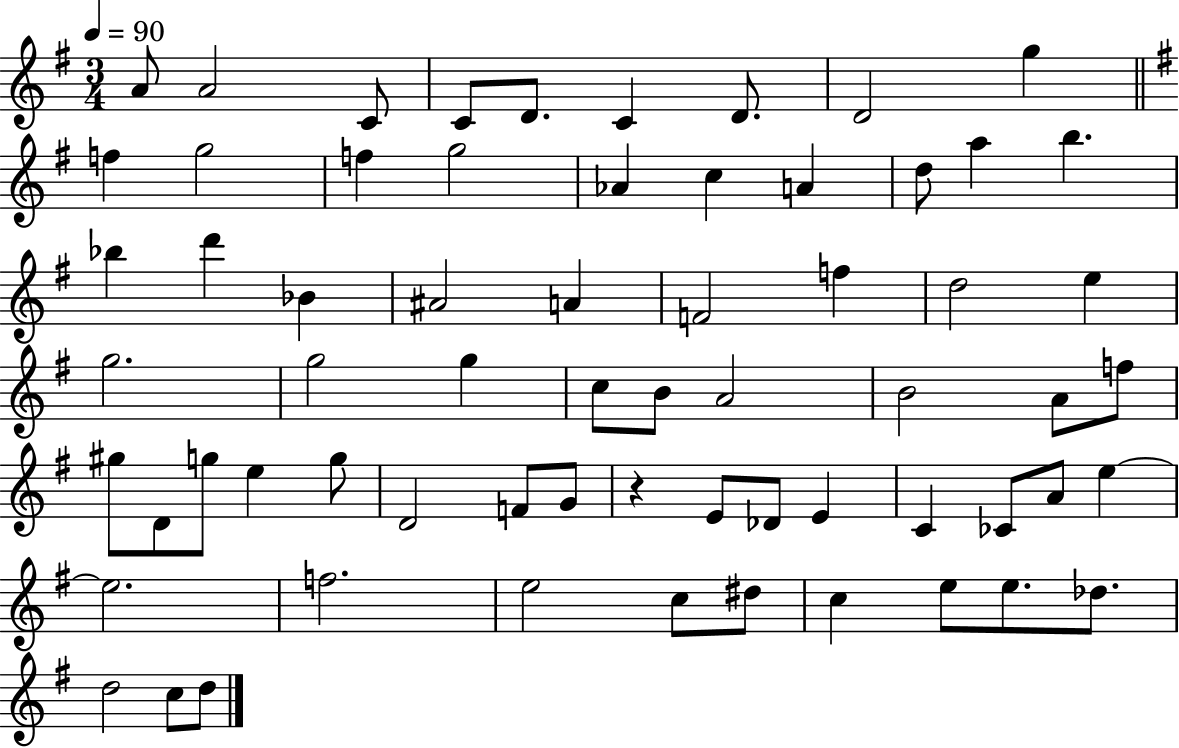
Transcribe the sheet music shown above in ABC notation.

X:1
T:
M:3/4
L:1/8
Q:1/4=90
K:G
A A4 C | C D3/2 C2 D3/2 | D4 g2 ||
K:G
=f2 g4 | =f2 g4 | _A2 c2 =A2 | d a2 b3 |
_b2 d'2 _B2 | ^A4 =A2 | =F4 =f2 | d4 e2 |
g6 | g4 g2 | c B A4 | B4 A =f |
^g D =g e2 =g | D4 =F G | z2 E _D E2 | C2 _C A e2- |
e6 | =f6 | e4 c ^d | c2 e e3/2 _d3/2 |
d4 c d |]